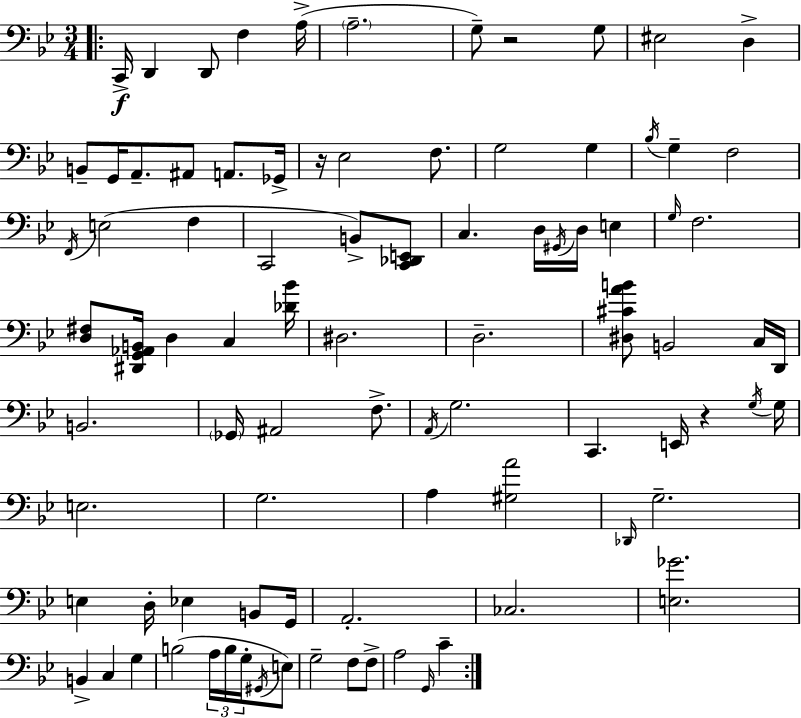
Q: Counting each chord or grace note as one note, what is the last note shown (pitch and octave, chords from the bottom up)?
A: C4